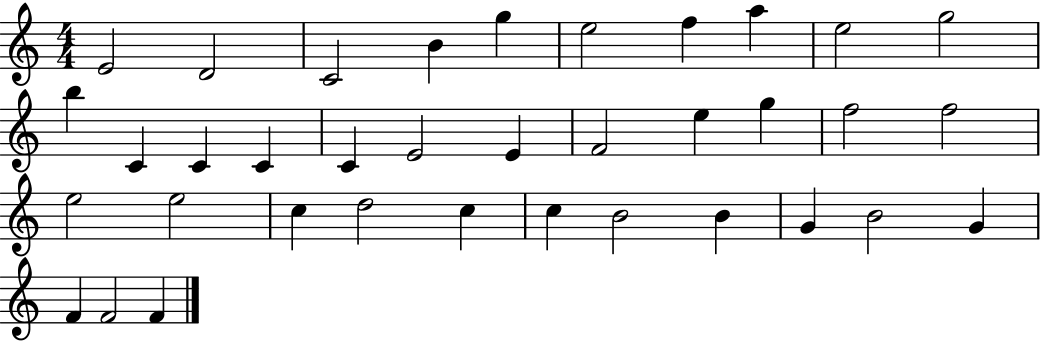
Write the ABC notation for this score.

X:1
T:
M:4/4
L:1/8
K:C
E4 D4 | C4 B2 g2 | e4 f2 a2 | e4 g4 |
b2 C2 C2 C2 | C2 E4 E2 | F4 e2 g2 | f4 f4 |
e4 e4 | c2 d4 c2 | c2 B4 B2 | G2 B4 G2 |
F2 F4 F2 |]